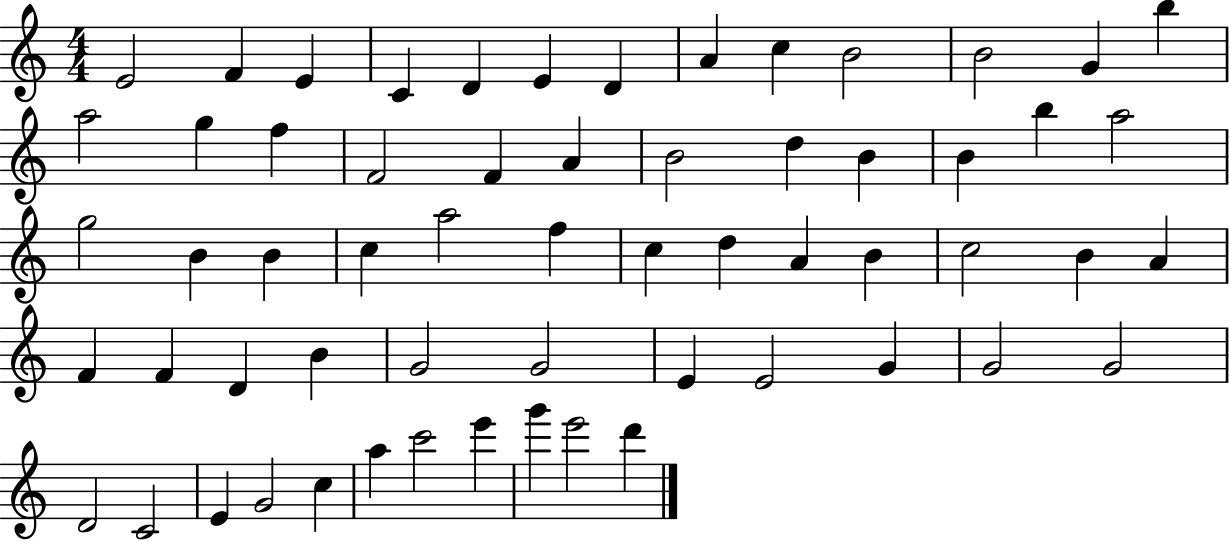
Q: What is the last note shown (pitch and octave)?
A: D6